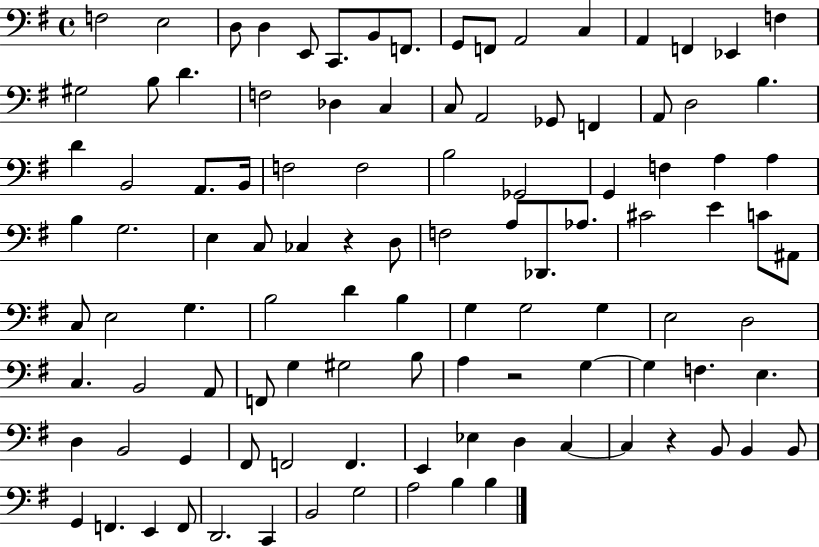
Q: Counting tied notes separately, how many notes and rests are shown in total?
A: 106